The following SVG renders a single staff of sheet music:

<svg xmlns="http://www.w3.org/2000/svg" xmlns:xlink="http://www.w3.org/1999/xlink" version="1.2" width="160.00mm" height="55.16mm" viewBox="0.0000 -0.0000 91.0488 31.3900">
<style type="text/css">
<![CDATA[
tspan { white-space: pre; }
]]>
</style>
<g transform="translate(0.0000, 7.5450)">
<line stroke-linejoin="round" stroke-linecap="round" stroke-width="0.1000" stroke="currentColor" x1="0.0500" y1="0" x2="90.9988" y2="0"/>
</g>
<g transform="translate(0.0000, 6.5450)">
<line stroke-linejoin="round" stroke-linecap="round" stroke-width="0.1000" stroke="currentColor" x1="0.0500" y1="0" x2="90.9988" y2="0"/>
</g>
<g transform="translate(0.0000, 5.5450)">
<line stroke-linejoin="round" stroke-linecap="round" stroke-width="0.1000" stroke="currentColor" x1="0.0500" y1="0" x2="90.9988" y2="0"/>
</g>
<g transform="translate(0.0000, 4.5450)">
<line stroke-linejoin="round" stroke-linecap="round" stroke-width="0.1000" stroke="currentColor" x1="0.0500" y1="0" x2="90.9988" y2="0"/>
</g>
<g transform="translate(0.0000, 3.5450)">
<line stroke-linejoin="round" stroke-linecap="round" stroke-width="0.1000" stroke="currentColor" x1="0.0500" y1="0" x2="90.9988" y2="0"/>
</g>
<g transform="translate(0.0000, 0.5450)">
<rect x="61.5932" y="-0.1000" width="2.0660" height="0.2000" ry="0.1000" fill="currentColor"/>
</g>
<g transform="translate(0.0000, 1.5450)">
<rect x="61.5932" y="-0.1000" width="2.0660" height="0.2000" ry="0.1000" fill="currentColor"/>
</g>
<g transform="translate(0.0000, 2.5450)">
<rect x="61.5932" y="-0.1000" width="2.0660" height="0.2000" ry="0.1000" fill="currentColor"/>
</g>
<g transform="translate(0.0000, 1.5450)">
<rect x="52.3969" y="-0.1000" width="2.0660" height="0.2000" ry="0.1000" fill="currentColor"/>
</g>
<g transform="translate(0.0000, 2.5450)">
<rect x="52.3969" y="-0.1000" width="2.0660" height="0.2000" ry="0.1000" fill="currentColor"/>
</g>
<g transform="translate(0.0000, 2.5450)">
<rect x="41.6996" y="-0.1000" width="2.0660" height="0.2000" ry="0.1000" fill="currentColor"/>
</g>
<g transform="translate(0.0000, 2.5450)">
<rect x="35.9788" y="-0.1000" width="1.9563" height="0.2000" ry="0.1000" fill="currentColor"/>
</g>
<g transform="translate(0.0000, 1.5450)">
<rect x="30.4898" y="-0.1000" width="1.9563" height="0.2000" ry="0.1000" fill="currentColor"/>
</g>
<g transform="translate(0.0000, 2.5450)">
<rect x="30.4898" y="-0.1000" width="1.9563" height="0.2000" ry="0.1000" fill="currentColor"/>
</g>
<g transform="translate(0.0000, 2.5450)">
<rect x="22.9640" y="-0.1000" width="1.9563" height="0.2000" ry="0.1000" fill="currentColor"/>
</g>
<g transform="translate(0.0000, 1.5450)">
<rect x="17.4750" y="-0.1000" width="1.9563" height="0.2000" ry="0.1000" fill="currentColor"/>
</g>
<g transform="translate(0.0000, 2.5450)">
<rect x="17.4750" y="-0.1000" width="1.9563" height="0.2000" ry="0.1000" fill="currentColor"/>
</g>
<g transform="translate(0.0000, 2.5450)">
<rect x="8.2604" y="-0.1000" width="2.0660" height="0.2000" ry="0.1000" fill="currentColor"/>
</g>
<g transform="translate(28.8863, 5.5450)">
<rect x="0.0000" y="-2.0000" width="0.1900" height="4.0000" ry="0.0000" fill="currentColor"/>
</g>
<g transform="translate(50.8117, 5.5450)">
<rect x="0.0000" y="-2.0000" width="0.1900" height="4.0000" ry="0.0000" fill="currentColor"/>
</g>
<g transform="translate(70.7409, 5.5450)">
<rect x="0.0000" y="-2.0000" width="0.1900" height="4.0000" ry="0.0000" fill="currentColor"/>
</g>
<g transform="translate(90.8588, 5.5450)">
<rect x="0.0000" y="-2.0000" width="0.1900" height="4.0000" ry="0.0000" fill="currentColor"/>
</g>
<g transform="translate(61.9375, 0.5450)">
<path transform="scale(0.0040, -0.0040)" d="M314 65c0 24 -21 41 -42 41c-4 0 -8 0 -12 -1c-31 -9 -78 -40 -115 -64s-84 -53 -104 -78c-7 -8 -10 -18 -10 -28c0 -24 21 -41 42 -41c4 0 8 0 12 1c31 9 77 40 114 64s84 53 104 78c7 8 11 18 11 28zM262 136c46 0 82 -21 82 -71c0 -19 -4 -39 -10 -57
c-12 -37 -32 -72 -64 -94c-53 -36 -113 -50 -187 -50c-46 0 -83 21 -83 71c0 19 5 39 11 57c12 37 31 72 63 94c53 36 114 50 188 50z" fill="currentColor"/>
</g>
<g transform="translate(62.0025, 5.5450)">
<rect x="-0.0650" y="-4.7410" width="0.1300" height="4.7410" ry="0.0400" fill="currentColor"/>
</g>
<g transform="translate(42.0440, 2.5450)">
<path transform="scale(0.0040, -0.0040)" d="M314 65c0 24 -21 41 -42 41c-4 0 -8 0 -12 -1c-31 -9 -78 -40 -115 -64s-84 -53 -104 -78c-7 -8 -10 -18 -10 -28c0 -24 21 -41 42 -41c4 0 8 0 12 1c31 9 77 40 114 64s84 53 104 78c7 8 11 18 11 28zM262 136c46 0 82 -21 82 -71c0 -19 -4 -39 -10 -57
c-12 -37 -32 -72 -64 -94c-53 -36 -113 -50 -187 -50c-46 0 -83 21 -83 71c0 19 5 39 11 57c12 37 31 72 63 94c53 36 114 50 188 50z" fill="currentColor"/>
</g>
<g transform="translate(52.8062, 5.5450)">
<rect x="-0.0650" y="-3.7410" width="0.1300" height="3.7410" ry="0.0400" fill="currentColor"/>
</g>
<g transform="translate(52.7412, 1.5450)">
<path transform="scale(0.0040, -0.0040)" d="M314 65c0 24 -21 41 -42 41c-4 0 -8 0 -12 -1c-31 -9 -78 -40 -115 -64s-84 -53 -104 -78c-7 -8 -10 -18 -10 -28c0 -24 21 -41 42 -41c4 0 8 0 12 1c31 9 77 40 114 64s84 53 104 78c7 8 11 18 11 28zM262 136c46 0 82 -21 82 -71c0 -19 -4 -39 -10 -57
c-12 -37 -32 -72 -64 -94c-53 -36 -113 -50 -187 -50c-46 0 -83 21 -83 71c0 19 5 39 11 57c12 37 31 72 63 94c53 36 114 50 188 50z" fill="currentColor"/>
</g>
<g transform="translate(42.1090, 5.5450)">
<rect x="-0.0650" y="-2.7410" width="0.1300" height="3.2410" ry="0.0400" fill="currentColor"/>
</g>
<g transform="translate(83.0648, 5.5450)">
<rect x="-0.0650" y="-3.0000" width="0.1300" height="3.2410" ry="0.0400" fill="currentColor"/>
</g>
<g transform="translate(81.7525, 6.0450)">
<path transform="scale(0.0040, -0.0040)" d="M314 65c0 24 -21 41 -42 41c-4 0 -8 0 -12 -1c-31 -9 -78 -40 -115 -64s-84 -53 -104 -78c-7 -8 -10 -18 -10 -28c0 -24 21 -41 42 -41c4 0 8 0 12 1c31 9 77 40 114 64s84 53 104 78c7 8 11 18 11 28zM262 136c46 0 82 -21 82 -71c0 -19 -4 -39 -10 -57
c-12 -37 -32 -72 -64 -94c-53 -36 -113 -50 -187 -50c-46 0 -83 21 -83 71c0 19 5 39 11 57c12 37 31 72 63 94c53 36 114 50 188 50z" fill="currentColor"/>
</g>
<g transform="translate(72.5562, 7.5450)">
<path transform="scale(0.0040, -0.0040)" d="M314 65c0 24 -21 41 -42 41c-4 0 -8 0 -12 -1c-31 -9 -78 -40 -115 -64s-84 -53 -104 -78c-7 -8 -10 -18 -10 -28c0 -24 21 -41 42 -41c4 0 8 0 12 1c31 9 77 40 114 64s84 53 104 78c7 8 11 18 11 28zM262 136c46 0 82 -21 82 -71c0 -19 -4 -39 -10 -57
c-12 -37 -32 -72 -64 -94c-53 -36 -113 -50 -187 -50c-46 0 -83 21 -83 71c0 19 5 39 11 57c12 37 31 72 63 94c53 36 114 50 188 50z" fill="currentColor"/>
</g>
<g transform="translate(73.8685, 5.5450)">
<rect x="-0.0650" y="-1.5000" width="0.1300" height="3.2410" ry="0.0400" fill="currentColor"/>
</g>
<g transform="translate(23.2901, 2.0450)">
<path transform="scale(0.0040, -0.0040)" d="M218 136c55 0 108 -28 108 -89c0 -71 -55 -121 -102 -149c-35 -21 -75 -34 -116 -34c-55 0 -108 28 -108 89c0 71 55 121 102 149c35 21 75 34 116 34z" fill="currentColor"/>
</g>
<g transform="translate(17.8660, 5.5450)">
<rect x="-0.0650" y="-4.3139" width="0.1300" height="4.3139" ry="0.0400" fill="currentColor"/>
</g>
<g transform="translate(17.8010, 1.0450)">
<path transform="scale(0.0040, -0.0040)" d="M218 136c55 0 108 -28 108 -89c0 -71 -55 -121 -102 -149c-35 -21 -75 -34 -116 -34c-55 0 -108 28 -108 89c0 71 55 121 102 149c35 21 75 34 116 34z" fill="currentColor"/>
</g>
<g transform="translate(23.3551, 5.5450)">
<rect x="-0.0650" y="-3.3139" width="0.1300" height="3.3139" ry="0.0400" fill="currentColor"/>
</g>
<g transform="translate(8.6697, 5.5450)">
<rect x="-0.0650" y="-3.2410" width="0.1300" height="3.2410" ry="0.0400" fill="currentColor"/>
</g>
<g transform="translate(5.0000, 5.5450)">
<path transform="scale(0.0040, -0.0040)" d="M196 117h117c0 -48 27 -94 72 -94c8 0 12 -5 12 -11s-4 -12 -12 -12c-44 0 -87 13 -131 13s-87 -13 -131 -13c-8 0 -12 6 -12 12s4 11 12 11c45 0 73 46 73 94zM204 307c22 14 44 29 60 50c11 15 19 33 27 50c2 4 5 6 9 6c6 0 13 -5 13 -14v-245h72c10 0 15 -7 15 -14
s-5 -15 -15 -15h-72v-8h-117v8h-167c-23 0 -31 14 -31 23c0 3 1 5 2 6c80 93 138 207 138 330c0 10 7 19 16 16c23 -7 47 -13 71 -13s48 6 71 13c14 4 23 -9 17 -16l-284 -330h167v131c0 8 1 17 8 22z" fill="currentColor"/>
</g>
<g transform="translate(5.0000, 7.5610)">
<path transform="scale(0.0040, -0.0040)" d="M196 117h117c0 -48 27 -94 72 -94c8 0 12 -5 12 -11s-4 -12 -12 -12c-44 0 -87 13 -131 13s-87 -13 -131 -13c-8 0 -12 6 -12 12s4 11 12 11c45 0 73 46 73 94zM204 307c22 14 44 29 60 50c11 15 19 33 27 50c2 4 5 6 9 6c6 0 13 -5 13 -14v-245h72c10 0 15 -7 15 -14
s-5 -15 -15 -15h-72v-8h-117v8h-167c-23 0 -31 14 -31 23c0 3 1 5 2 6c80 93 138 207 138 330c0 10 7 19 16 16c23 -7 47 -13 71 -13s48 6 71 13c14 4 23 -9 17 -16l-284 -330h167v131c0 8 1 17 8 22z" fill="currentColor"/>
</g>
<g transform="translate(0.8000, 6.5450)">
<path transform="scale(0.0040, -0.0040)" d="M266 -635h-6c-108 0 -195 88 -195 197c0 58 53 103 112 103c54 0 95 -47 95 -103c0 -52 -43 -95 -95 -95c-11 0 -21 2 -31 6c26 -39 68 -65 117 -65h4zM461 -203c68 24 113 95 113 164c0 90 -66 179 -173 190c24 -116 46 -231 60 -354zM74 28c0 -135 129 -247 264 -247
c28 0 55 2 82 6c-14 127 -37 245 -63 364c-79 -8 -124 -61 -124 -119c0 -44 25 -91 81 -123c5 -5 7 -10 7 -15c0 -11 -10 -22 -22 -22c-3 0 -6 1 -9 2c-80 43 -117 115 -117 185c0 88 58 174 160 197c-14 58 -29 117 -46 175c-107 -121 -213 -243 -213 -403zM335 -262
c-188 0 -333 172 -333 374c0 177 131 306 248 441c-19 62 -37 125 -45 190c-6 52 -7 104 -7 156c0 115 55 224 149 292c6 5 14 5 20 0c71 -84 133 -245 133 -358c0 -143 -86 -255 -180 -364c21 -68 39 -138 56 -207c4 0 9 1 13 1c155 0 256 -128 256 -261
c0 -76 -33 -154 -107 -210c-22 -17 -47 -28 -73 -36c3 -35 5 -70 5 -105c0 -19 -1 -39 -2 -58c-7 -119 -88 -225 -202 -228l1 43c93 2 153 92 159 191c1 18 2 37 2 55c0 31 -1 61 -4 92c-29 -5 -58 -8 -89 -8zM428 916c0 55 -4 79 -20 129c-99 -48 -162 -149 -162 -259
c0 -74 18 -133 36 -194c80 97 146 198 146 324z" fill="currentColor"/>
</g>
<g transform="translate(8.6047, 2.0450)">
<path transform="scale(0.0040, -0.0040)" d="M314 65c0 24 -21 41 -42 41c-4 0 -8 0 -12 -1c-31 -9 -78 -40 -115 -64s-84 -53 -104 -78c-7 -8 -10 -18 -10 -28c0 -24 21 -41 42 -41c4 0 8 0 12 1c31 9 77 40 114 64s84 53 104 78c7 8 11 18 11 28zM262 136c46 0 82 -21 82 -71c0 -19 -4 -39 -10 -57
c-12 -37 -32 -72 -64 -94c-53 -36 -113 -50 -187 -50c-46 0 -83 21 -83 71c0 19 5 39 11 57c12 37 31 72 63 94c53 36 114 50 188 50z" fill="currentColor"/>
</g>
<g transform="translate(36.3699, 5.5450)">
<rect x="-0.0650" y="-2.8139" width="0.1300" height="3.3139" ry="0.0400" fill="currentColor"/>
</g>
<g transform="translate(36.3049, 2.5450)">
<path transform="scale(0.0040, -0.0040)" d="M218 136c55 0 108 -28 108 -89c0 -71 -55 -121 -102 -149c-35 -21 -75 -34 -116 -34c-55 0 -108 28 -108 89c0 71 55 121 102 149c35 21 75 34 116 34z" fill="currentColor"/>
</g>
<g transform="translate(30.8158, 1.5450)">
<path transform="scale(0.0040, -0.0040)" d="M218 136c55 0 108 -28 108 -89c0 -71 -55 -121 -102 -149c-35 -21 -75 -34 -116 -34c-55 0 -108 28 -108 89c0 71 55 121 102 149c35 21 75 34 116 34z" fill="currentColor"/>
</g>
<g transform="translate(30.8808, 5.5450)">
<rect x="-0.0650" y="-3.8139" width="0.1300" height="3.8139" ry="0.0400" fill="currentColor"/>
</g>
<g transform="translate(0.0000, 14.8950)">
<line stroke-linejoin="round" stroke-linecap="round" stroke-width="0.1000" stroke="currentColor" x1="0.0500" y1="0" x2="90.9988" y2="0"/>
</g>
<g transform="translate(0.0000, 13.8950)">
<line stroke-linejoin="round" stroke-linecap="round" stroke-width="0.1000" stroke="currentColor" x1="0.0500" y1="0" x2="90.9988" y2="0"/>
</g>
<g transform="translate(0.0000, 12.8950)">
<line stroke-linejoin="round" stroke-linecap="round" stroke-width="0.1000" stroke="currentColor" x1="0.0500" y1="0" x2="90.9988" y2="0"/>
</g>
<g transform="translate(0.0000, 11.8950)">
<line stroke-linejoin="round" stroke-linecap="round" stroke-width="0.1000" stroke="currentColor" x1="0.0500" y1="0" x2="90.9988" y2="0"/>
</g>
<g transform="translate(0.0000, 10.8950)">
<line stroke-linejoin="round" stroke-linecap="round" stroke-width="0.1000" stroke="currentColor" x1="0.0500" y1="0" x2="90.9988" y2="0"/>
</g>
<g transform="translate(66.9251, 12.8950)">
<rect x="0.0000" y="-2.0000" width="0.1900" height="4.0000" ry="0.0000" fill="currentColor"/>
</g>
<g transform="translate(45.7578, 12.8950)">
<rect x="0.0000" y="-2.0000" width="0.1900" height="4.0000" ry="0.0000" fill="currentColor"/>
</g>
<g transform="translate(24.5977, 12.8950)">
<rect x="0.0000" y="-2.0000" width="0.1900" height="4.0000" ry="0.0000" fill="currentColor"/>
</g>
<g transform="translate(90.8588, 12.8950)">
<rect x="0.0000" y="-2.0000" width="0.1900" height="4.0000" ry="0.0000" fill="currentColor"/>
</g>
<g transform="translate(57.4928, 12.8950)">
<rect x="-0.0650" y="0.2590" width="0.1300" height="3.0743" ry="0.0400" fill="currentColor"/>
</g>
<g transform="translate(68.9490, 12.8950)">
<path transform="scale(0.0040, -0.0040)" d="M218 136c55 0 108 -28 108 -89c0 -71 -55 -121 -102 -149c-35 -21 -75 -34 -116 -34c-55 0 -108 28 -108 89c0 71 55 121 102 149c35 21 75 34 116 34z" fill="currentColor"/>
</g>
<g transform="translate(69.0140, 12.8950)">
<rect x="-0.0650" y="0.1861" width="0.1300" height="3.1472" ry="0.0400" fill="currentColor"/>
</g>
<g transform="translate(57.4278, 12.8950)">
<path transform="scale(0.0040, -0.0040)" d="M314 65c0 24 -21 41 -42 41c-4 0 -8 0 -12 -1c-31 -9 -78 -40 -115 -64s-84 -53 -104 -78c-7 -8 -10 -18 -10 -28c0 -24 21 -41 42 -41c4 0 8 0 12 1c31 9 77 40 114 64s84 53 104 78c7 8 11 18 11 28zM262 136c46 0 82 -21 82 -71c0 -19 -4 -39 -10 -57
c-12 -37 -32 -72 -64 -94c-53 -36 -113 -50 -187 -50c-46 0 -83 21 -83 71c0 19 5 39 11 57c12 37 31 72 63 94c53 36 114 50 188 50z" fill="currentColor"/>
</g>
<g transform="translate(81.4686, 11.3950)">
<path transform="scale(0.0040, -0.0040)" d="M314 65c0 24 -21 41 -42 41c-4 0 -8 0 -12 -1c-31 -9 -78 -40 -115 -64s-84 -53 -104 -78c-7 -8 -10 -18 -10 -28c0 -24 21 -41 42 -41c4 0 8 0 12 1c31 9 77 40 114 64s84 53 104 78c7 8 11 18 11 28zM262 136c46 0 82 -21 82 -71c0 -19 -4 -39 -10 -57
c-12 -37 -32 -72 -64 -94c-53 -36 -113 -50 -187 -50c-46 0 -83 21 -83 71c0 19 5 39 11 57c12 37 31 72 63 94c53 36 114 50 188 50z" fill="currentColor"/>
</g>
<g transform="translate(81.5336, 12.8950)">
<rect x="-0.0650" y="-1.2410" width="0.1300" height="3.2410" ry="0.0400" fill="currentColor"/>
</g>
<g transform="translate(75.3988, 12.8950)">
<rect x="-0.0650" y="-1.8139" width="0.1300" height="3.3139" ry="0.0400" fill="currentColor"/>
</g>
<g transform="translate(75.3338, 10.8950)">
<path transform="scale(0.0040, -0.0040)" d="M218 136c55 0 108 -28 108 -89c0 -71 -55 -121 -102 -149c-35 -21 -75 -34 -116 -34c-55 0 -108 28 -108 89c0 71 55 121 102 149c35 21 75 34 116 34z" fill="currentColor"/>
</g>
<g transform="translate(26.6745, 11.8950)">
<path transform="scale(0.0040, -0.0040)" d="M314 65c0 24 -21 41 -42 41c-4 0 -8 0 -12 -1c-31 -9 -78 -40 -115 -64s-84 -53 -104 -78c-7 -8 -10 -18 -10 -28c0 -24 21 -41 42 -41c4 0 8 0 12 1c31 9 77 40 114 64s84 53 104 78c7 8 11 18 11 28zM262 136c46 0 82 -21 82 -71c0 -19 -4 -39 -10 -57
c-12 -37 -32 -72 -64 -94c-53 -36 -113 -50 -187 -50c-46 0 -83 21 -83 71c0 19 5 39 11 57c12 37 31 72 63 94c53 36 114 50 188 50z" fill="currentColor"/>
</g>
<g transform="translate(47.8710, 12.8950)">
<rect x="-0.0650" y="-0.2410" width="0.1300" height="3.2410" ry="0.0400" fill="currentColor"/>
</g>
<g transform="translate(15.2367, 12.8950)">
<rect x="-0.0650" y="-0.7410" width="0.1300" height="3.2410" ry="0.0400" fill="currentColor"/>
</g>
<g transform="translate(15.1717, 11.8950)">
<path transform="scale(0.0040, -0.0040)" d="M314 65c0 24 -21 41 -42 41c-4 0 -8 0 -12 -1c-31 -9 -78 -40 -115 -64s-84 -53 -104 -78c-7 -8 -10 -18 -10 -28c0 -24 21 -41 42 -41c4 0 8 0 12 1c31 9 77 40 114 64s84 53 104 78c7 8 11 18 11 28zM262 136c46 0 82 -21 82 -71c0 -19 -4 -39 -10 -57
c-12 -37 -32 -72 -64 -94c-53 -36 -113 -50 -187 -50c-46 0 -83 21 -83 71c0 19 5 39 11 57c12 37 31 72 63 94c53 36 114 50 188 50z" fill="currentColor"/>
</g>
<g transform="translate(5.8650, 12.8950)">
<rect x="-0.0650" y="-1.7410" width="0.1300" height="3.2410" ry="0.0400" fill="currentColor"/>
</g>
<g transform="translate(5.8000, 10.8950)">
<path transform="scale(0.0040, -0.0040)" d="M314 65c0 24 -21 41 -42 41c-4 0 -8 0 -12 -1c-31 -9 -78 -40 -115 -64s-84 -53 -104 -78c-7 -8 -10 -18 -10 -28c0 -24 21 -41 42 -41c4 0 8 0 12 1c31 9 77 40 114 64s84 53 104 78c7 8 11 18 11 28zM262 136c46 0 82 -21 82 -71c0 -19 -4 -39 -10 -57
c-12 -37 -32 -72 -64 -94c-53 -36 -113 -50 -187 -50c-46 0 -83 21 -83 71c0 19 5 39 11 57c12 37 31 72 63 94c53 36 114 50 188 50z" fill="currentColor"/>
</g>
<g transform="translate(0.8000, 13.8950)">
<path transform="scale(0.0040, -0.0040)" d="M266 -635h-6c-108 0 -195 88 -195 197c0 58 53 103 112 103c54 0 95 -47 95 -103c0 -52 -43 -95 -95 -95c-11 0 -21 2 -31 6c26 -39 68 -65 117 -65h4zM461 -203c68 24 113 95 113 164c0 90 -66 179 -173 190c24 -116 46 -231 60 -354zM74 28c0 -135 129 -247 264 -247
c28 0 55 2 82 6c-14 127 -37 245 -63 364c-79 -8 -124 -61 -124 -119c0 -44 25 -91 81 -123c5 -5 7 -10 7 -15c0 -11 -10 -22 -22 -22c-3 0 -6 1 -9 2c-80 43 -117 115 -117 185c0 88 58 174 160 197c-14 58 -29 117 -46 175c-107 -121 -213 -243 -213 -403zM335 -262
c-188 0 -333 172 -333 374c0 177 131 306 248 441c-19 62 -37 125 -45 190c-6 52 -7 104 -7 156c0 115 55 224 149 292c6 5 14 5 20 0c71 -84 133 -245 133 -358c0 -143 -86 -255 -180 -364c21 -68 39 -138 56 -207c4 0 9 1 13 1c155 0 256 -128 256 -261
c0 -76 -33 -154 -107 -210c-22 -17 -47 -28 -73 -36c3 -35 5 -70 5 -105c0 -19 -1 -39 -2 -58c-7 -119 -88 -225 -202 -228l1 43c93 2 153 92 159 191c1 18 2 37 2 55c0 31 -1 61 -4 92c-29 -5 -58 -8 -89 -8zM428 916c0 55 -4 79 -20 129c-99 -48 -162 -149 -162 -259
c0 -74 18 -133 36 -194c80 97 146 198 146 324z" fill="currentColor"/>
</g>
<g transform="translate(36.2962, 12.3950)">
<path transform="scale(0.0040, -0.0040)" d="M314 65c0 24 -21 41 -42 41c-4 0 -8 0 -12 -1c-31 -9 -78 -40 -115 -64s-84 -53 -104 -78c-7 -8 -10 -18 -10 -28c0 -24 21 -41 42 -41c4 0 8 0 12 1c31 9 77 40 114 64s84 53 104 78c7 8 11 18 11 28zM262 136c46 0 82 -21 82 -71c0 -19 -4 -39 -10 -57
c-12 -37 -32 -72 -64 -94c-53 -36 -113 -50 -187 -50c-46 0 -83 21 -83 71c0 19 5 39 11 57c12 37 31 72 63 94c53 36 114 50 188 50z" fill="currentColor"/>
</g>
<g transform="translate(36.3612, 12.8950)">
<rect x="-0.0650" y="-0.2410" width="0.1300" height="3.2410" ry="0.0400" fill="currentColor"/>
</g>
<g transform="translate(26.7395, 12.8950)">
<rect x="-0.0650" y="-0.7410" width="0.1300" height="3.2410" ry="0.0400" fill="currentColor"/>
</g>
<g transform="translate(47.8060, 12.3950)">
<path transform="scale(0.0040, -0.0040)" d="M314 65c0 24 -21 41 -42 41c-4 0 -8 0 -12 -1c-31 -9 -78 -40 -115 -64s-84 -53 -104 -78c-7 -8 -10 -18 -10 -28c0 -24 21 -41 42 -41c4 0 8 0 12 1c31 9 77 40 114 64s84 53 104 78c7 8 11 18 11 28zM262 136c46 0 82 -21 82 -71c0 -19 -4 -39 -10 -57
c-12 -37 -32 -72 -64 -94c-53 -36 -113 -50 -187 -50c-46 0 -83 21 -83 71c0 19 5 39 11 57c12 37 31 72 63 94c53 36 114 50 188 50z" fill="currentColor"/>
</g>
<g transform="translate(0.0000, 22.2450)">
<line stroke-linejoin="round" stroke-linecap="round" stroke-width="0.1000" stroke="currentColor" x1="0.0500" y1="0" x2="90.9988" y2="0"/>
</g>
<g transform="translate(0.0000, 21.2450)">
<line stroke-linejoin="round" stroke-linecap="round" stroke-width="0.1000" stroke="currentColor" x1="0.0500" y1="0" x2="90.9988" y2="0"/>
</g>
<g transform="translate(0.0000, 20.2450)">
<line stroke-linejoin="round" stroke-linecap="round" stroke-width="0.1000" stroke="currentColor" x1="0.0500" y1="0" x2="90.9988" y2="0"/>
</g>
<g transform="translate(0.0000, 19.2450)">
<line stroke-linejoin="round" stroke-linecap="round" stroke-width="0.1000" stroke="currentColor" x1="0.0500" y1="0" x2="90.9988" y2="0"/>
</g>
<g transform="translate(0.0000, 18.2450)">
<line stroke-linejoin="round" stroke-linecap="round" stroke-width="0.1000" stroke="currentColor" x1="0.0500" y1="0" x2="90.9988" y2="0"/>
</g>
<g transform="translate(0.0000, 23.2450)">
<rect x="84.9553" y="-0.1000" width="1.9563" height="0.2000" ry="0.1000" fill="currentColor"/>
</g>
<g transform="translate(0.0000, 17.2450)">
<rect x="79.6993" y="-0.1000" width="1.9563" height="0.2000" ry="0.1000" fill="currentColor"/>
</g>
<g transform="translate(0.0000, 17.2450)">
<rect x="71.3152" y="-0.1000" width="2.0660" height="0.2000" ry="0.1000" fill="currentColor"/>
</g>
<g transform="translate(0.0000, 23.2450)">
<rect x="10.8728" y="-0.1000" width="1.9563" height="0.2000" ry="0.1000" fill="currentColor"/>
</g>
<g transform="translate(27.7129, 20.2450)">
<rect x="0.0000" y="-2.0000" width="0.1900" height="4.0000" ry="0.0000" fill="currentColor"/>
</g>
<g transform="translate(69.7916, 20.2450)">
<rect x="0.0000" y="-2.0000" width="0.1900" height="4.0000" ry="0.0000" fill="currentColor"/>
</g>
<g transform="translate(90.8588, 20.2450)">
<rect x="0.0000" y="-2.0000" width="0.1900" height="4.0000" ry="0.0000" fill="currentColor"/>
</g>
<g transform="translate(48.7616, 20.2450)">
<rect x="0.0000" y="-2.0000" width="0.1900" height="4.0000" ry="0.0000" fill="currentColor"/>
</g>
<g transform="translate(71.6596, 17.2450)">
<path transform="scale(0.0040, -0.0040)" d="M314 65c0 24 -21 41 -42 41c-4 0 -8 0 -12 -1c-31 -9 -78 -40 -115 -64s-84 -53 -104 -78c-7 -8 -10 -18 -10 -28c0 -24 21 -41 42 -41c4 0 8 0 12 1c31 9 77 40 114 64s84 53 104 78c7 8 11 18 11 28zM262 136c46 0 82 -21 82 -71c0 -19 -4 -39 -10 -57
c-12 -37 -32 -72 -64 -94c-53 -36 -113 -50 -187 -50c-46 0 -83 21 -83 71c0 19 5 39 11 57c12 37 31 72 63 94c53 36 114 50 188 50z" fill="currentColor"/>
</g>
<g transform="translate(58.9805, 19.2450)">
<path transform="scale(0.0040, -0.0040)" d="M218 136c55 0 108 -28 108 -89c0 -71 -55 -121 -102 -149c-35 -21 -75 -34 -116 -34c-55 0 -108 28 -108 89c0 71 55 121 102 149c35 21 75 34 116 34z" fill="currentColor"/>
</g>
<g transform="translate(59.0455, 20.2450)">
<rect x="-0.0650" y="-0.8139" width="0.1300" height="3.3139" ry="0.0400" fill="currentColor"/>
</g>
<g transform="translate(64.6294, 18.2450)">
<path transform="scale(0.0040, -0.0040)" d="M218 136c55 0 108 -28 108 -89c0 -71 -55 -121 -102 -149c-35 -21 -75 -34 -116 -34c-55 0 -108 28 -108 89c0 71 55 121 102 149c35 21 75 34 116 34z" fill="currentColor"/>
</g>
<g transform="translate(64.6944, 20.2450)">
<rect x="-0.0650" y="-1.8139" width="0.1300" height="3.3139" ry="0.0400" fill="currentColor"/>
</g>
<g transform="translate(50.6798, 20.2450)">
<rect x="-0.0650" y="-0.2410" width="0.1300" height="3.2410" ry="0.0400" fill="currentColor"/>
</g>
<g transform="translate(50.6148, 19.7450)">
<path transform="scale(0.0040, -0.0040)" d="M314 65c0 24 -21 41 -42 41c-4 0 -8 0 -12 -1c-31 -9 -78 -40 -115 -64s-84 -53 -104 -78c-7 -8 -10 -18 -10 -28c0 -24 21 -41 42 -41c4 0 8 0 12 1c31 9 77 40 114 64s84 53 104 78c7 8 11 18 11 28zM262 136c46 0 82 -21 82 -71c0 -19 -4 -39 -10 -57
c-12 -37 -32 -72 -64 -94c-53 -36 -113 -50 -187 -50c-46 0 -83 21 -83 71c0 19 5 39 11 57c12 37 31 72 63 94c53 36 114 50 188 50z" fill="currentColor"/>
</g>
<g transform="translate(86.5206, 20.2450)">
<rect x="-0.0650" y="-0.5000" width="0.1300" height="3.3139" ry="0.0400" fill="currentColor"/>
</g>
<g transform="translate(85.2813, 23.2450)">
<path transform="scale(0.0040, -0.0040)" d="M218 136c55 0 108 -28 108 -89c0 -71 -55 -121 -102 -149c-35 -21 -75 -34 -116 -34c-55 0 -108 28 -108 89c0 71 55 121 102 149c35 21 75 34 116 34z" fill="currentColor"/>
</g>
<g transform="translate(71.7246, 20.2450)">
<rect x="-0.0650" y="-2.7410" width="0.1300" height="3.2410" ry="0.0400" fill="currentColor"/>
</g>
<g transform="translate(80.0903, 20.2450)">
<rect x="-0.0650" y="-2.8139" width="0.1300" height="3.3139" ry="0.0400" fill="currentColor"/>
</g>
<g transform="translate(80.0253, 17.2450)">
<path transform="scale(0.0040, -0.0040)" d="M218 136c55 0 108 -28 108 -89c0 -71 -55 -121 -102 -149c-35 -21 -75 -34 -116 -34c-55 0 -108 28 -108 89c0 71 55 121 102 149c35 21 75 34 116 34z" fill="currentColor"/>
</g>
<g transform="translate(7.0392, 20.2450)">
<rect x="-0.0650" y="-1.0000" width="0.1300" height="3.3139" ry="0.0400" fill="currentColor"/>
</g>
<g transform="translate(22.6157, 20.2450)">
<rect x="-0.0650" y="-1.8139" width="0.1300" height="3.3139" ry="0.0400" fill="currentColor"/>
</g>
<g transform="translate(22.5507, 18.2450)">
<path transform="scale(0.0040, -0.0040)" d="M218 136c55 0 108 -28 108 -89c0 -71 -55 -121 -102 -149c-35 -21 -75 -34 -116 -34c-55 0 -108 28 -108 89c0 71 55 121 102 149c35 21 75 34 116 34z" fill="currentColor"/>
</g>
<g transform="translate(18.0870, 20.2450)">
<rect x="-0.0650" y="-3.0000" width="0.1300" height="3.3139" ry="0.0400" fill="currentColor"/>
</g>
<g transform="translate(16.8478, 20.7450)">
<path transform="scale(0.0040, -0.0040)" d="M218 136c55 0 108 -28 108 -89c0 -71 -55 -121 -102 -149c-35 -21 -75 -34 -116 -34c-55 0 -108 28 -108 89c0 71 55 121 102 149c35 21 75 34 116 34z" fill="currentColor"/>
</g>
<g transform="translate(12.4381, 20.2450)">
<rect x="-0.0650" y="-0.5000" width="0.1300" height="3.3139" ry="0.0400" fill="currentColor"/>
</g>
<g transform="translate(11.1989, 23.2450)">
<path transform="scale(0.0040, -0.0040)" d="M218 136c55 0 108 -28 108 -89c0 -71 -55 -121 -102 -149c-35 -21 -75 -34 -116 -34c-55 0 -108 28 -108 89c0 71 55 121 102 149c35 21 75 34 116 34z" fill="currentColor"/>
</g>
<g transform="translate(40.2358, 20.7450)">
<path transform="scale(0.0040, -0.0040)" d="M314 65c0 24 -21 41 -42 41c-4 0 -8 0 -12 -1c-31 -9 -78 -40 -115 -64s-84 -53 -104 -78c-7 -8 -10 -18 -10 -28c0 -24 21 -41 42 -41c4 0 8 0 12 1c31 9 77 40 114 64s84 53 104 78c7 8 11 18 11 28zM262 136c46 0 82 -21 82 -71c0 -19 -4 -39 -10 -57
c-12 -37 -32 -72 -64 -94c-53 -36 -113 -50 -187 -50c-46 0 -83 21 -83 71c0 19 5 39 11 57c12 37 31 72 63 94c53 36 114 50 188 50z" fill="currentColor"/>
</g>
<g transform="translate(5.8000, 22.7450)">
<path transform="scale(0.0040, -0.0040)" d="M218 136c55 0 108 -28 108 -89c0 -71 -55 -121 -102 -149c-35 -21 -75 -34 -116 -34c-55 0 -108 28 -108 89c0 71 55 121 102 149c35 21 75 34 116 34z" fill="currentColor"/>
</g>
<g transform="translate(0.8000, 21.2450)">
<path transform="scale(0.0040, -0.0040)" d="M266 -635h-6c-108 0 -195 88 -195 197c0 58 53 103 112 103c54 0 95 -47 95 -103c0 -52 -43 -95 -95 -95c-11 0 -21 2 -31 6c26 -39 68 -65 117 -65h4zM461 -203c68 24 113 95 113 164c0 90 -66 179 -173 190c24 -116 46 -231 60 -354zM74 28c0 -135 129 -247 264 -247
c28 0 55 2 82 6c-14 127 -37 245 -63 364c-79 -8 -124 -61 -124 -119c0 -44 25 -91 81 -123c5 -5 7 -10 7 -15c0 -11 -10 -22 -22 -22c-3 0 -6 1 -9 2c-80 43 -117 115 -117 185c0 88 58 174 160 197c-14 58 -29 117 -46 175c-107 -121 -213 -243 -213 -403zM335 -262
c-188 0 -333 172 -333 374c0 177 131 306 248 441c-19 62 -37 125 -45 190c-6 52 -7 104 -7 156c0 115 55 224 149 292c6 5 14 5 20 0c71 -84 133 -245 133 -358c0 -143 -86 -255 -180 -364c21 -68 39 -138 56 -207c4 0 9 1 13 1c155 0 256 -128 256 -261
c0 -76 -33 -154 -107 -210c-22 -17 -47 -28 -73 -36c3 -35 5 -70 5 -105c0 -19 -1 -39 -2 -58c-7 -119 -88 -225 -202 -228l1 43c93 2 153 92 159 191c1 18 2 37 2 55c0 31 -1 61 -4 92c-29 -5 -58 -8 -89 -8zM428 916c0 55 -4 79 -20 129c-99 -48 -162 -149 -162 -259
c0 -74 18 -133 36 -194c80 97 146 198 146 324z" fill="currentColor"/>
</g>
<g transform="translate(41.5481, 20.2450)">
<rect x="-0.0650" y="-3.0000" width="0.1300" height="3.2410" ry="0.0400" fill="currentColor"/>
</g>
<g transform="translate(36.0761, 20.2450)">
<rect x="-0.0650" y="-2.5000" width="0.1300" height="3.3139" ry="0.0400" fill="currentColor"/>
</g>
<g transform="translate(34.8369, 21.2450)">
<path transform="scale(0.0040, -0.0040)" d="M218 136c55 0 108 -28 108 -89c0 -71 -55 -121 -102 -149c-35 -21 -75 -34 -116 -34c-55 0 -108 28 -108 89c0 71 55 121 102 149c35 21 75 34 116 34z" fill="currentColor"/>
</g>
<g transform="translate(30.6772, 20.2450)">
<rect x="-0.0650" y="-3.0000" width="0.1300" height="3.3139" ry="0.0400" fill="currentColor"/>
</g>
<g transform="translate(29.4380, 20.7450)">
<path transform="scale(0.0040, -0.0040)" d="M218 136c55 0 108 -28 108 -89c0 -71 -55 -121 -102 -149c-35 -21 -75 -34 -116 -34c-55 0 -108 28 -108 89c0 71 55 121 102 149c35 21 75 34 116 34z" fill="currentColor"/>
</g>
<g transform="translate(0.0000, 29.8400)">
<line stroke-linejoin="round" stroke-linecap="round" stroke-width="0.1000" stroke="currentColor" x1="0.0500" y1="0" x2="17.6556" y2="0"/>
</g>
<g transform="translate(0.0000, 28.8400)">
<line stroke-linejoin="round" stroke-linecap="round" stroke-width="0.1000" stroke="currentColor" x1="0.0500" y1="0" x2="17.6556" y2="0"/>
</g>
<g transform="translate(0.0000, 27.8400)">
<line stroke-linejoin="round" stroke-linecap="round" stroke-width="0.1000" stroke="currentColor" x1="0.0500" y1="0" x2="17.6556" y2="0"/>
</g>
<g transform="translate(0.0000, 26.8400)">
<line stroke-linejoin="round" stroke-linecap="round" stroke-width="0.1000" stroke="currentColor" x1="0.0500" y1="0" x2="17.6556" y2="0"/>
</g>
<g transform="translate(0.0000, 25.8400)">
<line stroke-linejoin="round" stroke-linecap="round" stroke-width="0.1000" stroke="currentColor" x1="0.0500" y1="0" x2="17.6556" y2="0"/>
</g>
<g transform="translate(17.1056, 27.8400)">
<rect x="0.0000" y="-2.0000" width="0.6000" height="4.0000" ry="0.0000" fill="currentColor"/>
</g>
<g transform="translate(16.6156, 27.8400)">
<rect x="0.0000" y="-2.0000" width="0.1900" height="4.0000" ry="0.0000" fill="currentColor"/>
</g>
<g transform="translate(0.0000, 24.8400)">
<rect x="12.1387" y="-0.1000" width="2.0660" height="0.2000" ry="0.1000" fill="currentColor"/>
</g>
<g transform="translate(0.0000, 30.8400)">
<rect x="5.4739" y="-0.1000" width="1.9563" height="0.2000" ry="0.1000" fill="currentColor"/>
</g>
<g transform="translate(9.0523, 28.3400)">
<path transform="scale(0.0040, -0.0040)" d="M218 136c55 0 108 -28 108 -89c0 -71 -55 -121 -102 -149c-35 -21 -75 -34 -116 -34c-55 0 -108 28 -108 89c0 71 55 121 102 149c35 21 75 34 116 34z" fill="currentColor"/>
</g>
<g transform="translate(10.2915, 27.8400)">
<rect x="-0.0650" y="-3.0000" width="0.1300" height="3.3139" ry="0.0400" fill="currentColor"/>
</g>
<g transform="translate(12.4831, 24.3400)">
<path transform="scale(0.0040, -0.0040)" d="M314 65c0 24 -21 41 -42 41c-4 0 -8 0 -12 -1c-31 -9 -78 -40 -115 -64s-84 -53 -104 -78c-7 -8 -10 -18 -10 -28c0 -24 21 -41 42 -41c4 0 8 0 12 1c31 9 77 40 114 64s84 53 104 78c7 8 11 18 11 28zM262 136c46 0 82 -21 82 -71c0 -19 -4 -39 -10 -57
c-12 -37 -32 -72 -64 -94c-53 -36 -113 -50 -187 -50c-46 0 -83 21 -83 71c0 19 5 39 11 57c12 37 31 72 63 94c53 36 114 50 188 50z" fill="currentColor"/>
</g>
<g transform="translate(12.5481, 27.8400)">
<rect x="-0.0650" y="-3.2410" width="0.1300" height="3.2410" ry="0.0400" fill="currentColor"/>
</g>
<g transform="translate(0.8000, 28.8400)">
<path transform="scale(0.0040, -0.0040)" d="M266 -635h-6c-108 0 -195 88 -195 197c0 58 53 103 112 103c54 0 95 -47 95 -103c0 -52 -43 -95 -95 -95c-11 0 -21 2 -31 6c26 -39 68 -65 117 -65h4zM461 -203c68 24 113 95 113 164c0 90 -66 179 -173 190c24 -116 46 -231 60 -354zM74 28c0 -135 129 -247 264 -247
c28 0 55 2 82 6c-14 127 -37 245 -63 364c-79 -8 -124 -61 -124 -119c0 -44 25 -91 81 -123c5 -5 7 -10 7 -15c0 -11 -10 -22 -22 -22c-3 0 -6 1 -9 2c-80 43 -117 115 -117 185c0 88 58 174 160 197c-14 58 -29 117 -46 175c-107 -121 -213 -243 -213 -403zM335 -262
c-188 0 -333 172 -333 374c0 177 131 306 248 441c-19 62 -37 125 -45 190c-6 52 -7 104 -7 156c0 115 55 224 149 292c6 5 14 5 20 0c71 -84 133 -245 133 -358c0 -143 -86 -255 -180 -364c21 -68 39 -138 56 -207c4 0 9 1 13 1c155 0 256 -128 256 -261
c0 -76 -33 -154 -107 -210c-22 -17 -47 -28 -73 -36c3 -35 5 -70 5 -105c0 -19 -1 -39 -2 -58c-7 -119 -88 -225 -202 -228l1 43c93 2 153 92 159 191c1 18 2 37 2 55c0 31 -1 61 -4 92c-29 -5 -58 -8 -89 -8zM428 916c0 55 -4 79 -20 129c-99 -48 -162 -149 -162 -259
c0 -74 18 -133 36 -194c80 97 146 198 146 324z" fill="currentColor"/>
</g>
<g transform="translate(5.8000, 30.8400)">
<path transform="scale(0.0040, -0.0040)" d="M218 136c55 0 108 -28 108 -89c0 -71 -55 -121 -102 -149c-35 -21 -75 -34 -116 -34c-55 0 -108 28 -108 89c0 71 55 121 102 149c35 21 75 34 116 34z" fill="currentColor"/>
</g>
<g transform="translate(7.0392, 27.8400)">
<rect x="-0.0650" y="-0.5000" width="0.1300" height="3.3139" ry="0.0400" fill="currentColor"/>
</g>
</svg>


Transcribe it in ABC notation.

X:1
T:
M:4/4
L:1/8
K:C
b4 d'2 b2 | c'2 a2 a4 | c'4 e'4 | E4 A4 |
f4 d4 | d4 c4 | c4 B4 | B2 f2 e4 |
D2 C2 A2 f2 | A2 G2 A4 | c4 d2 f2 | a4 a2 C2 |
C2 A2 b4 |]